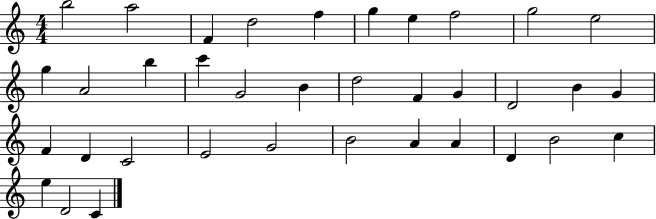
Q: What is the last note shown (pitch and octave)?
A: C4